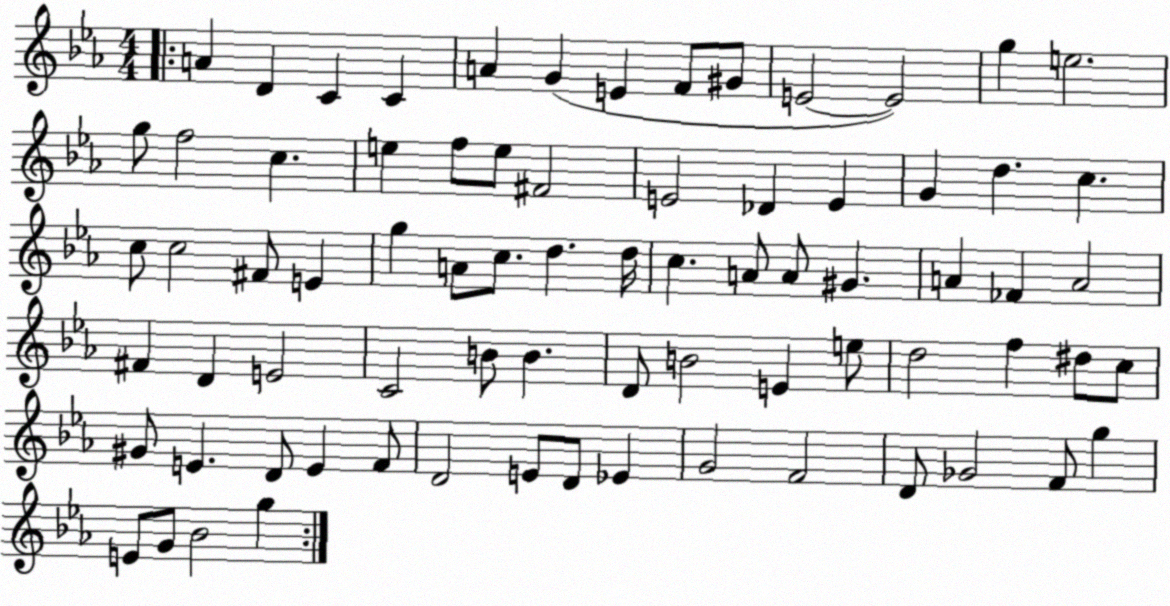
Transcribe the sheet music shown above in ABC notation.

X:1
T:
M:4/4
L:1/8
K:Eb
|: =A2 D2 C2 C2 | =A2 (G2 =E2 F ^G | =E4- =E4) | g2 =e6 |
g f4 c3 | =e2 f =e ^F4 | =E4 _D2 =E2 | G2 d3 c3 |
c c4 ^F =E2 | g2 =A c3/2 d3 d/2 | c3 =A =A ^G3 | =A2 _F2 =A4 |
^F2 D2 =E4 | C4 =B =B3 | D =B4 =E2 =e | d4 f2 ^d c |
^G =E3 D =E2 F | D4 =E D _E2 | G4 F4 | D _G4 F =g2 |
=E G B4 g2 :|